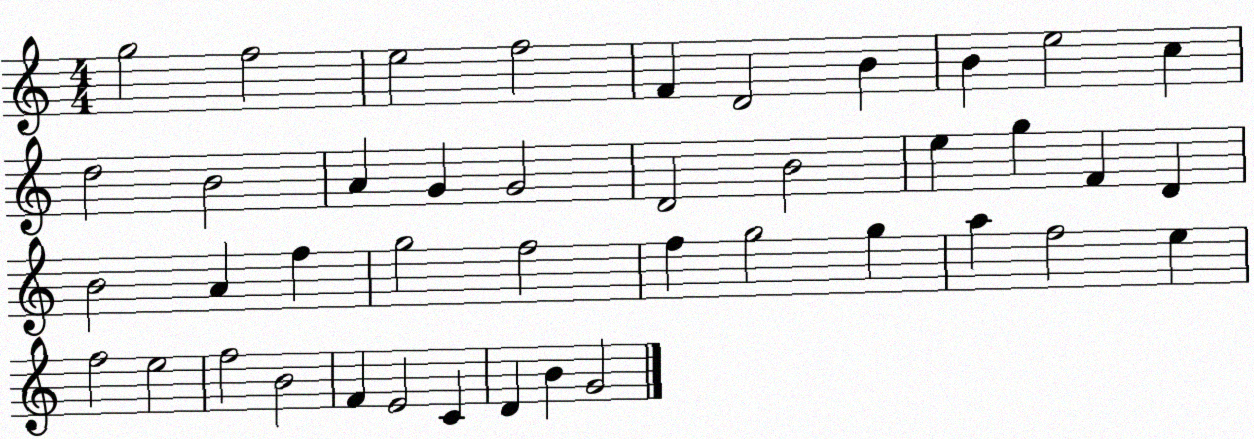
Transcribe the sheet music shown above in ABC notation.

X:1
T:
M:4/4
L:1/8
K:C
g4 f4 | e4 f4 | F2 D4 B2 | B2 e4 c2 |
d4 B4 | A2 G2 G4 | D4 B4 | e2 g2 F2 D2 |
B4 A2 f2 | g4 f4 | f2 g4 g2 | a2 f4 e2 |
f4 e4 | f4 B4 | F2 E4 C2 | D2 B2 G4 |]